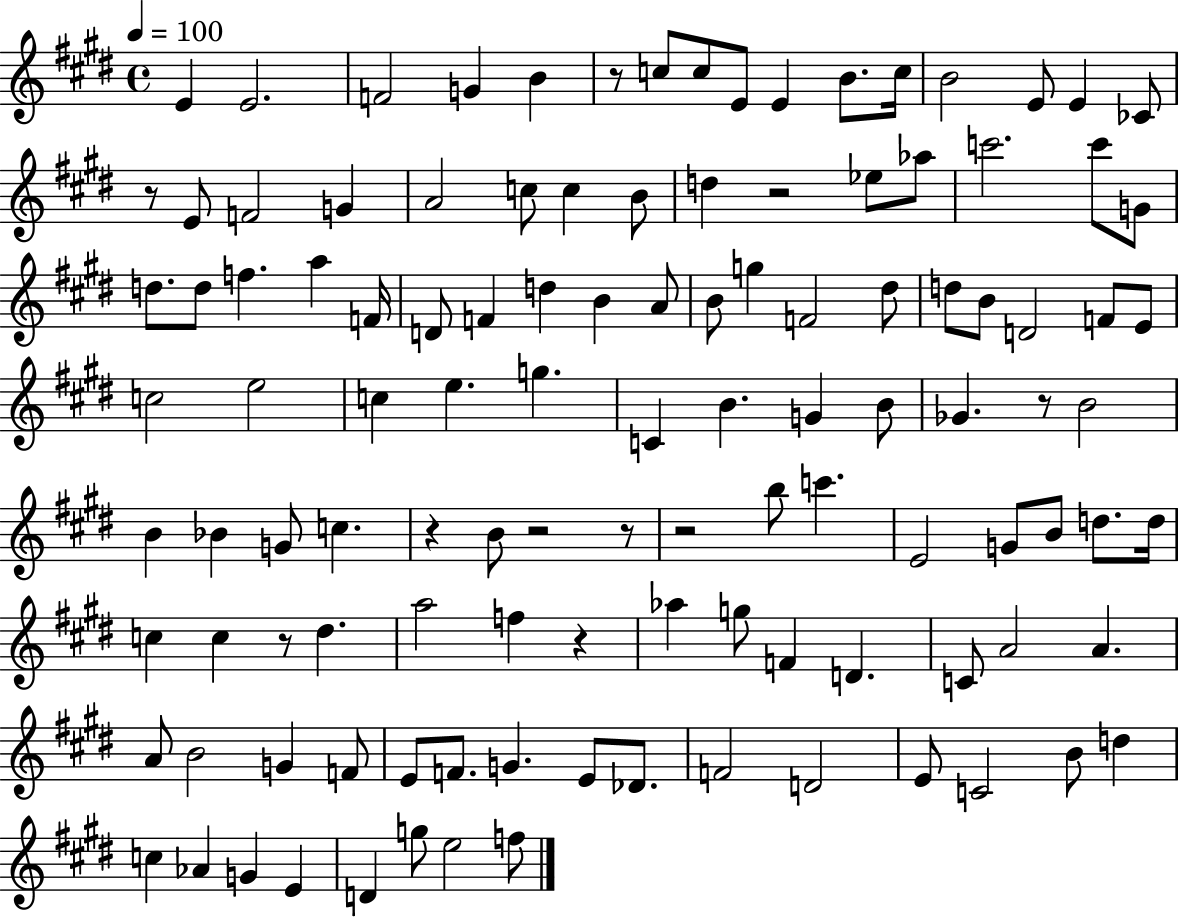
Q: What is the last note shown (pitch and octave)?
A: F5